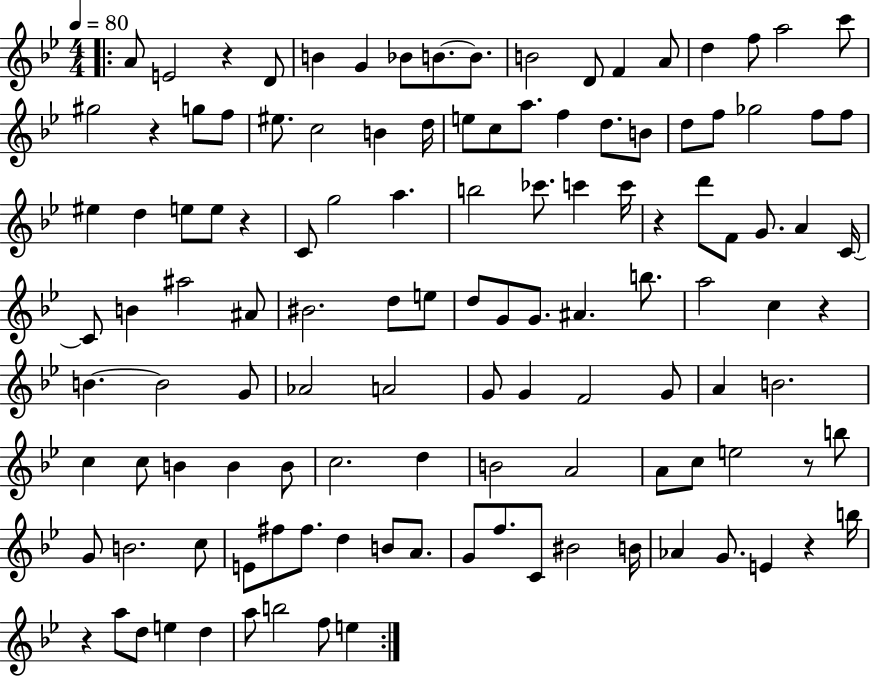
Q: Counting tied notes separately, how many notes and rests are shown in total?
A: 122